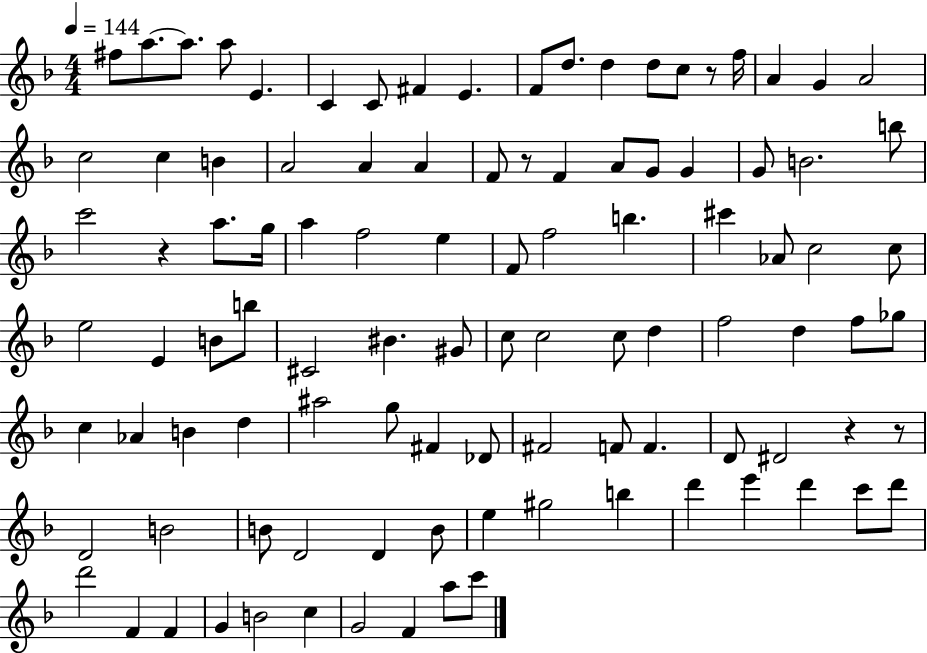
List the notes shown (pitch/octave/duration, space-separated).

F#5/e A5/e. A5/e. A5/e E4/q. C4/q C4/e F#4/q E4/q. F4/e D5/e. D5/q D5/e C5/e R/e F5/s A4/q G4/q A4/h C5/h C5/q B4/q A4/h A4/q A4/q F4/e R/e F4/q A4/e G4/e G4/q G4/e B4/h. B5/e C6/h R/q A5/e. G5/s A5/q F5/h E5/q F4/e F5/h B5/q. C#6/q Ab4/e C5/h C5/e E5/h E4/q B4/e B5/e C#4/h B#4/q. G#4/e C5/e C5/h C5/e D5/q F5/h D5/q F5/e Gb5/e C5/q Ab4/q B4/q D5/q A#5/h G5/e F#4/q Db4/e F#4/h F4/e F4/q. D4/e D#4/h R/q R/e D4/h B4/h B4/e D4/h D4/q B4/e E5/q G#5/h B5/q D6/q E6/q D6/q C6/e D6/e D6/h F4/q F4/q G4/q B4/h C5/q G4/h F4/q A5/e C6/e